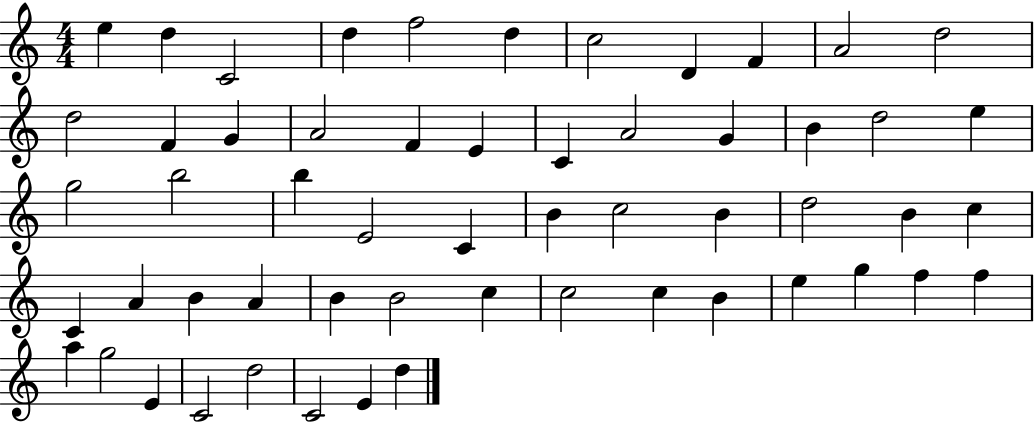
E5/q D5/q C4/h D5/q F5/h D5/q C5/h D4/q F4/q A4/h D5/h D5/h F4/q G4/q A4/h F4/q E4/q C4/q A4/h G4/q B4/q D5/h E5/q G5/h B5/h B5/q E4/h C4/q B4/q C5/h B4/q D5/h B4/q C5/q C4/q A4/q B4/q A4/q B4/q B4/h C5/q C5/h C5/q B4/q E5/q G5/q F5/q F5/q A5/q G5/h E4/q C4/h D5/h C4/h E4/q D5/q